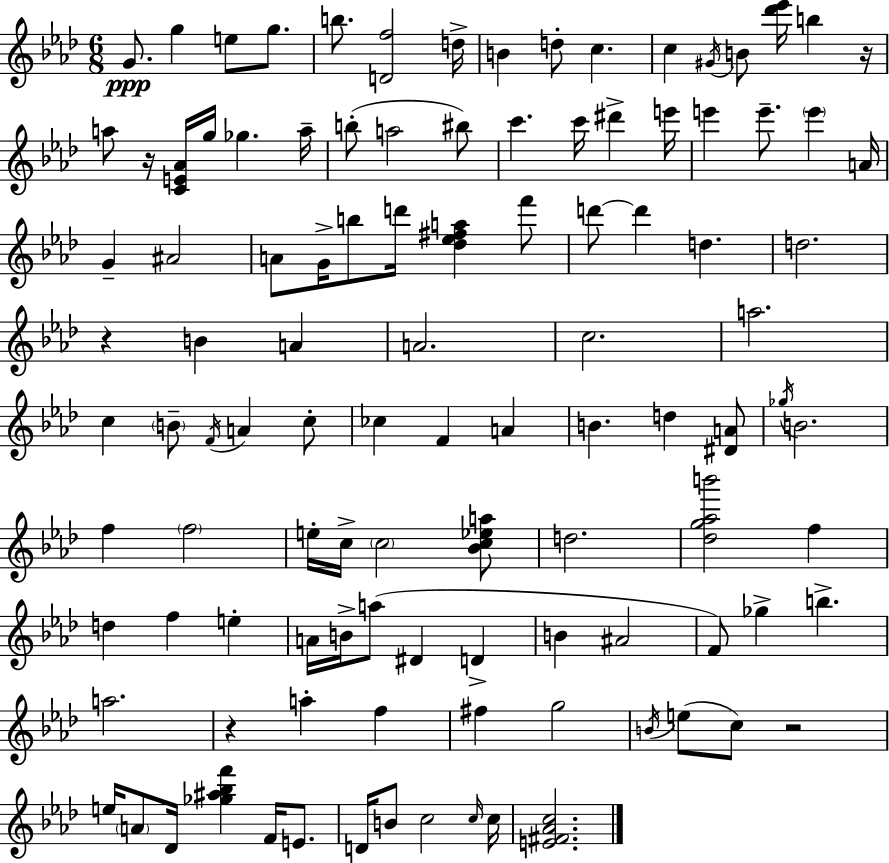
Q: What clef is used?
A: treble